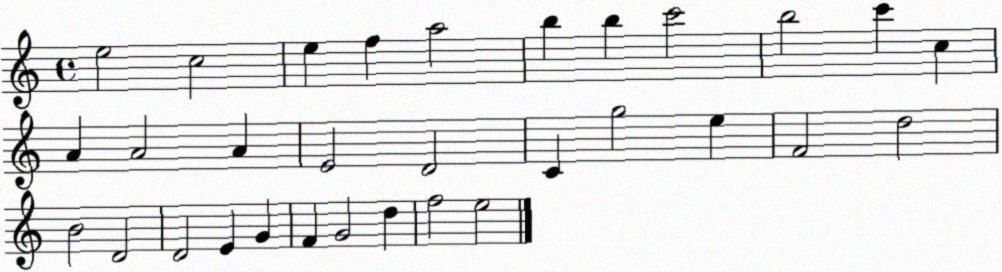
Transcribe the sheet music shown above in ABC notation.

X:1
T:
M:C
L:1/8
K:C
e4 c4 | e2 f2 a4 | b2 b2 c'4 | b4 c'2 c2 |
A2 A4 A2 | E4 D4 | C2 g4 e2 | F4 d4 |
B4 D4 | D4 E2 G2 | F2 G4 d2 | f4 e4 |]